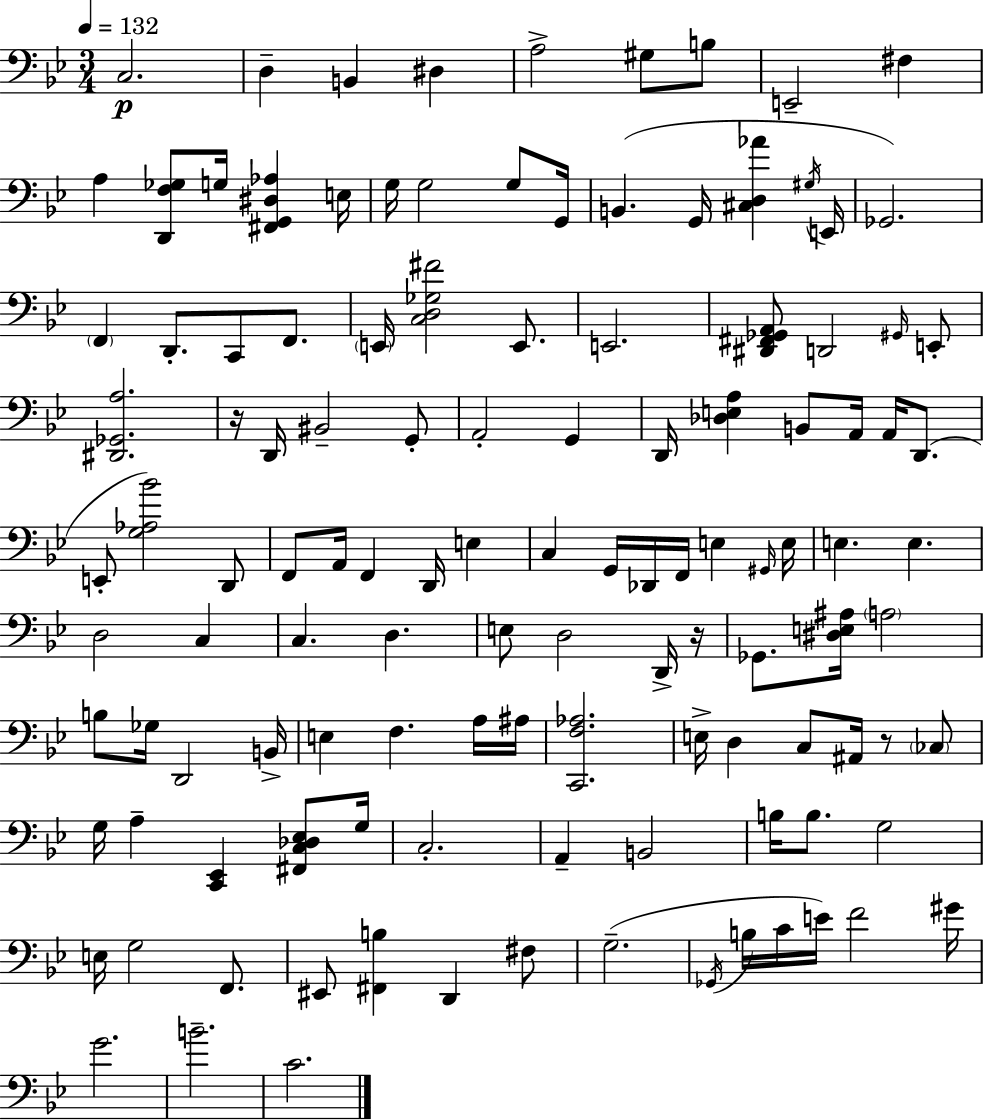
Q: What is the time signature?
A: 3/4